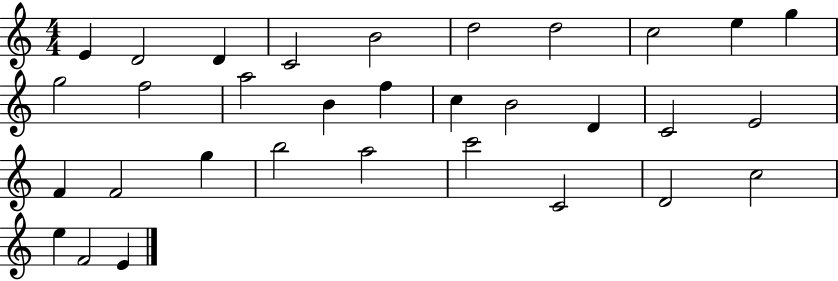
E4/q D4/h D4/q C4/h B4/h D5/h D5/h C5/h E5/q G5/q G5/h F5/h A5/h B4/q F5/q C5/q B4/h D4/q C4/h E4/h F4/q F4/h G5/q B5/h A5/h C6/h C4/h D4/h C5/h E5/q F4/h E4/q